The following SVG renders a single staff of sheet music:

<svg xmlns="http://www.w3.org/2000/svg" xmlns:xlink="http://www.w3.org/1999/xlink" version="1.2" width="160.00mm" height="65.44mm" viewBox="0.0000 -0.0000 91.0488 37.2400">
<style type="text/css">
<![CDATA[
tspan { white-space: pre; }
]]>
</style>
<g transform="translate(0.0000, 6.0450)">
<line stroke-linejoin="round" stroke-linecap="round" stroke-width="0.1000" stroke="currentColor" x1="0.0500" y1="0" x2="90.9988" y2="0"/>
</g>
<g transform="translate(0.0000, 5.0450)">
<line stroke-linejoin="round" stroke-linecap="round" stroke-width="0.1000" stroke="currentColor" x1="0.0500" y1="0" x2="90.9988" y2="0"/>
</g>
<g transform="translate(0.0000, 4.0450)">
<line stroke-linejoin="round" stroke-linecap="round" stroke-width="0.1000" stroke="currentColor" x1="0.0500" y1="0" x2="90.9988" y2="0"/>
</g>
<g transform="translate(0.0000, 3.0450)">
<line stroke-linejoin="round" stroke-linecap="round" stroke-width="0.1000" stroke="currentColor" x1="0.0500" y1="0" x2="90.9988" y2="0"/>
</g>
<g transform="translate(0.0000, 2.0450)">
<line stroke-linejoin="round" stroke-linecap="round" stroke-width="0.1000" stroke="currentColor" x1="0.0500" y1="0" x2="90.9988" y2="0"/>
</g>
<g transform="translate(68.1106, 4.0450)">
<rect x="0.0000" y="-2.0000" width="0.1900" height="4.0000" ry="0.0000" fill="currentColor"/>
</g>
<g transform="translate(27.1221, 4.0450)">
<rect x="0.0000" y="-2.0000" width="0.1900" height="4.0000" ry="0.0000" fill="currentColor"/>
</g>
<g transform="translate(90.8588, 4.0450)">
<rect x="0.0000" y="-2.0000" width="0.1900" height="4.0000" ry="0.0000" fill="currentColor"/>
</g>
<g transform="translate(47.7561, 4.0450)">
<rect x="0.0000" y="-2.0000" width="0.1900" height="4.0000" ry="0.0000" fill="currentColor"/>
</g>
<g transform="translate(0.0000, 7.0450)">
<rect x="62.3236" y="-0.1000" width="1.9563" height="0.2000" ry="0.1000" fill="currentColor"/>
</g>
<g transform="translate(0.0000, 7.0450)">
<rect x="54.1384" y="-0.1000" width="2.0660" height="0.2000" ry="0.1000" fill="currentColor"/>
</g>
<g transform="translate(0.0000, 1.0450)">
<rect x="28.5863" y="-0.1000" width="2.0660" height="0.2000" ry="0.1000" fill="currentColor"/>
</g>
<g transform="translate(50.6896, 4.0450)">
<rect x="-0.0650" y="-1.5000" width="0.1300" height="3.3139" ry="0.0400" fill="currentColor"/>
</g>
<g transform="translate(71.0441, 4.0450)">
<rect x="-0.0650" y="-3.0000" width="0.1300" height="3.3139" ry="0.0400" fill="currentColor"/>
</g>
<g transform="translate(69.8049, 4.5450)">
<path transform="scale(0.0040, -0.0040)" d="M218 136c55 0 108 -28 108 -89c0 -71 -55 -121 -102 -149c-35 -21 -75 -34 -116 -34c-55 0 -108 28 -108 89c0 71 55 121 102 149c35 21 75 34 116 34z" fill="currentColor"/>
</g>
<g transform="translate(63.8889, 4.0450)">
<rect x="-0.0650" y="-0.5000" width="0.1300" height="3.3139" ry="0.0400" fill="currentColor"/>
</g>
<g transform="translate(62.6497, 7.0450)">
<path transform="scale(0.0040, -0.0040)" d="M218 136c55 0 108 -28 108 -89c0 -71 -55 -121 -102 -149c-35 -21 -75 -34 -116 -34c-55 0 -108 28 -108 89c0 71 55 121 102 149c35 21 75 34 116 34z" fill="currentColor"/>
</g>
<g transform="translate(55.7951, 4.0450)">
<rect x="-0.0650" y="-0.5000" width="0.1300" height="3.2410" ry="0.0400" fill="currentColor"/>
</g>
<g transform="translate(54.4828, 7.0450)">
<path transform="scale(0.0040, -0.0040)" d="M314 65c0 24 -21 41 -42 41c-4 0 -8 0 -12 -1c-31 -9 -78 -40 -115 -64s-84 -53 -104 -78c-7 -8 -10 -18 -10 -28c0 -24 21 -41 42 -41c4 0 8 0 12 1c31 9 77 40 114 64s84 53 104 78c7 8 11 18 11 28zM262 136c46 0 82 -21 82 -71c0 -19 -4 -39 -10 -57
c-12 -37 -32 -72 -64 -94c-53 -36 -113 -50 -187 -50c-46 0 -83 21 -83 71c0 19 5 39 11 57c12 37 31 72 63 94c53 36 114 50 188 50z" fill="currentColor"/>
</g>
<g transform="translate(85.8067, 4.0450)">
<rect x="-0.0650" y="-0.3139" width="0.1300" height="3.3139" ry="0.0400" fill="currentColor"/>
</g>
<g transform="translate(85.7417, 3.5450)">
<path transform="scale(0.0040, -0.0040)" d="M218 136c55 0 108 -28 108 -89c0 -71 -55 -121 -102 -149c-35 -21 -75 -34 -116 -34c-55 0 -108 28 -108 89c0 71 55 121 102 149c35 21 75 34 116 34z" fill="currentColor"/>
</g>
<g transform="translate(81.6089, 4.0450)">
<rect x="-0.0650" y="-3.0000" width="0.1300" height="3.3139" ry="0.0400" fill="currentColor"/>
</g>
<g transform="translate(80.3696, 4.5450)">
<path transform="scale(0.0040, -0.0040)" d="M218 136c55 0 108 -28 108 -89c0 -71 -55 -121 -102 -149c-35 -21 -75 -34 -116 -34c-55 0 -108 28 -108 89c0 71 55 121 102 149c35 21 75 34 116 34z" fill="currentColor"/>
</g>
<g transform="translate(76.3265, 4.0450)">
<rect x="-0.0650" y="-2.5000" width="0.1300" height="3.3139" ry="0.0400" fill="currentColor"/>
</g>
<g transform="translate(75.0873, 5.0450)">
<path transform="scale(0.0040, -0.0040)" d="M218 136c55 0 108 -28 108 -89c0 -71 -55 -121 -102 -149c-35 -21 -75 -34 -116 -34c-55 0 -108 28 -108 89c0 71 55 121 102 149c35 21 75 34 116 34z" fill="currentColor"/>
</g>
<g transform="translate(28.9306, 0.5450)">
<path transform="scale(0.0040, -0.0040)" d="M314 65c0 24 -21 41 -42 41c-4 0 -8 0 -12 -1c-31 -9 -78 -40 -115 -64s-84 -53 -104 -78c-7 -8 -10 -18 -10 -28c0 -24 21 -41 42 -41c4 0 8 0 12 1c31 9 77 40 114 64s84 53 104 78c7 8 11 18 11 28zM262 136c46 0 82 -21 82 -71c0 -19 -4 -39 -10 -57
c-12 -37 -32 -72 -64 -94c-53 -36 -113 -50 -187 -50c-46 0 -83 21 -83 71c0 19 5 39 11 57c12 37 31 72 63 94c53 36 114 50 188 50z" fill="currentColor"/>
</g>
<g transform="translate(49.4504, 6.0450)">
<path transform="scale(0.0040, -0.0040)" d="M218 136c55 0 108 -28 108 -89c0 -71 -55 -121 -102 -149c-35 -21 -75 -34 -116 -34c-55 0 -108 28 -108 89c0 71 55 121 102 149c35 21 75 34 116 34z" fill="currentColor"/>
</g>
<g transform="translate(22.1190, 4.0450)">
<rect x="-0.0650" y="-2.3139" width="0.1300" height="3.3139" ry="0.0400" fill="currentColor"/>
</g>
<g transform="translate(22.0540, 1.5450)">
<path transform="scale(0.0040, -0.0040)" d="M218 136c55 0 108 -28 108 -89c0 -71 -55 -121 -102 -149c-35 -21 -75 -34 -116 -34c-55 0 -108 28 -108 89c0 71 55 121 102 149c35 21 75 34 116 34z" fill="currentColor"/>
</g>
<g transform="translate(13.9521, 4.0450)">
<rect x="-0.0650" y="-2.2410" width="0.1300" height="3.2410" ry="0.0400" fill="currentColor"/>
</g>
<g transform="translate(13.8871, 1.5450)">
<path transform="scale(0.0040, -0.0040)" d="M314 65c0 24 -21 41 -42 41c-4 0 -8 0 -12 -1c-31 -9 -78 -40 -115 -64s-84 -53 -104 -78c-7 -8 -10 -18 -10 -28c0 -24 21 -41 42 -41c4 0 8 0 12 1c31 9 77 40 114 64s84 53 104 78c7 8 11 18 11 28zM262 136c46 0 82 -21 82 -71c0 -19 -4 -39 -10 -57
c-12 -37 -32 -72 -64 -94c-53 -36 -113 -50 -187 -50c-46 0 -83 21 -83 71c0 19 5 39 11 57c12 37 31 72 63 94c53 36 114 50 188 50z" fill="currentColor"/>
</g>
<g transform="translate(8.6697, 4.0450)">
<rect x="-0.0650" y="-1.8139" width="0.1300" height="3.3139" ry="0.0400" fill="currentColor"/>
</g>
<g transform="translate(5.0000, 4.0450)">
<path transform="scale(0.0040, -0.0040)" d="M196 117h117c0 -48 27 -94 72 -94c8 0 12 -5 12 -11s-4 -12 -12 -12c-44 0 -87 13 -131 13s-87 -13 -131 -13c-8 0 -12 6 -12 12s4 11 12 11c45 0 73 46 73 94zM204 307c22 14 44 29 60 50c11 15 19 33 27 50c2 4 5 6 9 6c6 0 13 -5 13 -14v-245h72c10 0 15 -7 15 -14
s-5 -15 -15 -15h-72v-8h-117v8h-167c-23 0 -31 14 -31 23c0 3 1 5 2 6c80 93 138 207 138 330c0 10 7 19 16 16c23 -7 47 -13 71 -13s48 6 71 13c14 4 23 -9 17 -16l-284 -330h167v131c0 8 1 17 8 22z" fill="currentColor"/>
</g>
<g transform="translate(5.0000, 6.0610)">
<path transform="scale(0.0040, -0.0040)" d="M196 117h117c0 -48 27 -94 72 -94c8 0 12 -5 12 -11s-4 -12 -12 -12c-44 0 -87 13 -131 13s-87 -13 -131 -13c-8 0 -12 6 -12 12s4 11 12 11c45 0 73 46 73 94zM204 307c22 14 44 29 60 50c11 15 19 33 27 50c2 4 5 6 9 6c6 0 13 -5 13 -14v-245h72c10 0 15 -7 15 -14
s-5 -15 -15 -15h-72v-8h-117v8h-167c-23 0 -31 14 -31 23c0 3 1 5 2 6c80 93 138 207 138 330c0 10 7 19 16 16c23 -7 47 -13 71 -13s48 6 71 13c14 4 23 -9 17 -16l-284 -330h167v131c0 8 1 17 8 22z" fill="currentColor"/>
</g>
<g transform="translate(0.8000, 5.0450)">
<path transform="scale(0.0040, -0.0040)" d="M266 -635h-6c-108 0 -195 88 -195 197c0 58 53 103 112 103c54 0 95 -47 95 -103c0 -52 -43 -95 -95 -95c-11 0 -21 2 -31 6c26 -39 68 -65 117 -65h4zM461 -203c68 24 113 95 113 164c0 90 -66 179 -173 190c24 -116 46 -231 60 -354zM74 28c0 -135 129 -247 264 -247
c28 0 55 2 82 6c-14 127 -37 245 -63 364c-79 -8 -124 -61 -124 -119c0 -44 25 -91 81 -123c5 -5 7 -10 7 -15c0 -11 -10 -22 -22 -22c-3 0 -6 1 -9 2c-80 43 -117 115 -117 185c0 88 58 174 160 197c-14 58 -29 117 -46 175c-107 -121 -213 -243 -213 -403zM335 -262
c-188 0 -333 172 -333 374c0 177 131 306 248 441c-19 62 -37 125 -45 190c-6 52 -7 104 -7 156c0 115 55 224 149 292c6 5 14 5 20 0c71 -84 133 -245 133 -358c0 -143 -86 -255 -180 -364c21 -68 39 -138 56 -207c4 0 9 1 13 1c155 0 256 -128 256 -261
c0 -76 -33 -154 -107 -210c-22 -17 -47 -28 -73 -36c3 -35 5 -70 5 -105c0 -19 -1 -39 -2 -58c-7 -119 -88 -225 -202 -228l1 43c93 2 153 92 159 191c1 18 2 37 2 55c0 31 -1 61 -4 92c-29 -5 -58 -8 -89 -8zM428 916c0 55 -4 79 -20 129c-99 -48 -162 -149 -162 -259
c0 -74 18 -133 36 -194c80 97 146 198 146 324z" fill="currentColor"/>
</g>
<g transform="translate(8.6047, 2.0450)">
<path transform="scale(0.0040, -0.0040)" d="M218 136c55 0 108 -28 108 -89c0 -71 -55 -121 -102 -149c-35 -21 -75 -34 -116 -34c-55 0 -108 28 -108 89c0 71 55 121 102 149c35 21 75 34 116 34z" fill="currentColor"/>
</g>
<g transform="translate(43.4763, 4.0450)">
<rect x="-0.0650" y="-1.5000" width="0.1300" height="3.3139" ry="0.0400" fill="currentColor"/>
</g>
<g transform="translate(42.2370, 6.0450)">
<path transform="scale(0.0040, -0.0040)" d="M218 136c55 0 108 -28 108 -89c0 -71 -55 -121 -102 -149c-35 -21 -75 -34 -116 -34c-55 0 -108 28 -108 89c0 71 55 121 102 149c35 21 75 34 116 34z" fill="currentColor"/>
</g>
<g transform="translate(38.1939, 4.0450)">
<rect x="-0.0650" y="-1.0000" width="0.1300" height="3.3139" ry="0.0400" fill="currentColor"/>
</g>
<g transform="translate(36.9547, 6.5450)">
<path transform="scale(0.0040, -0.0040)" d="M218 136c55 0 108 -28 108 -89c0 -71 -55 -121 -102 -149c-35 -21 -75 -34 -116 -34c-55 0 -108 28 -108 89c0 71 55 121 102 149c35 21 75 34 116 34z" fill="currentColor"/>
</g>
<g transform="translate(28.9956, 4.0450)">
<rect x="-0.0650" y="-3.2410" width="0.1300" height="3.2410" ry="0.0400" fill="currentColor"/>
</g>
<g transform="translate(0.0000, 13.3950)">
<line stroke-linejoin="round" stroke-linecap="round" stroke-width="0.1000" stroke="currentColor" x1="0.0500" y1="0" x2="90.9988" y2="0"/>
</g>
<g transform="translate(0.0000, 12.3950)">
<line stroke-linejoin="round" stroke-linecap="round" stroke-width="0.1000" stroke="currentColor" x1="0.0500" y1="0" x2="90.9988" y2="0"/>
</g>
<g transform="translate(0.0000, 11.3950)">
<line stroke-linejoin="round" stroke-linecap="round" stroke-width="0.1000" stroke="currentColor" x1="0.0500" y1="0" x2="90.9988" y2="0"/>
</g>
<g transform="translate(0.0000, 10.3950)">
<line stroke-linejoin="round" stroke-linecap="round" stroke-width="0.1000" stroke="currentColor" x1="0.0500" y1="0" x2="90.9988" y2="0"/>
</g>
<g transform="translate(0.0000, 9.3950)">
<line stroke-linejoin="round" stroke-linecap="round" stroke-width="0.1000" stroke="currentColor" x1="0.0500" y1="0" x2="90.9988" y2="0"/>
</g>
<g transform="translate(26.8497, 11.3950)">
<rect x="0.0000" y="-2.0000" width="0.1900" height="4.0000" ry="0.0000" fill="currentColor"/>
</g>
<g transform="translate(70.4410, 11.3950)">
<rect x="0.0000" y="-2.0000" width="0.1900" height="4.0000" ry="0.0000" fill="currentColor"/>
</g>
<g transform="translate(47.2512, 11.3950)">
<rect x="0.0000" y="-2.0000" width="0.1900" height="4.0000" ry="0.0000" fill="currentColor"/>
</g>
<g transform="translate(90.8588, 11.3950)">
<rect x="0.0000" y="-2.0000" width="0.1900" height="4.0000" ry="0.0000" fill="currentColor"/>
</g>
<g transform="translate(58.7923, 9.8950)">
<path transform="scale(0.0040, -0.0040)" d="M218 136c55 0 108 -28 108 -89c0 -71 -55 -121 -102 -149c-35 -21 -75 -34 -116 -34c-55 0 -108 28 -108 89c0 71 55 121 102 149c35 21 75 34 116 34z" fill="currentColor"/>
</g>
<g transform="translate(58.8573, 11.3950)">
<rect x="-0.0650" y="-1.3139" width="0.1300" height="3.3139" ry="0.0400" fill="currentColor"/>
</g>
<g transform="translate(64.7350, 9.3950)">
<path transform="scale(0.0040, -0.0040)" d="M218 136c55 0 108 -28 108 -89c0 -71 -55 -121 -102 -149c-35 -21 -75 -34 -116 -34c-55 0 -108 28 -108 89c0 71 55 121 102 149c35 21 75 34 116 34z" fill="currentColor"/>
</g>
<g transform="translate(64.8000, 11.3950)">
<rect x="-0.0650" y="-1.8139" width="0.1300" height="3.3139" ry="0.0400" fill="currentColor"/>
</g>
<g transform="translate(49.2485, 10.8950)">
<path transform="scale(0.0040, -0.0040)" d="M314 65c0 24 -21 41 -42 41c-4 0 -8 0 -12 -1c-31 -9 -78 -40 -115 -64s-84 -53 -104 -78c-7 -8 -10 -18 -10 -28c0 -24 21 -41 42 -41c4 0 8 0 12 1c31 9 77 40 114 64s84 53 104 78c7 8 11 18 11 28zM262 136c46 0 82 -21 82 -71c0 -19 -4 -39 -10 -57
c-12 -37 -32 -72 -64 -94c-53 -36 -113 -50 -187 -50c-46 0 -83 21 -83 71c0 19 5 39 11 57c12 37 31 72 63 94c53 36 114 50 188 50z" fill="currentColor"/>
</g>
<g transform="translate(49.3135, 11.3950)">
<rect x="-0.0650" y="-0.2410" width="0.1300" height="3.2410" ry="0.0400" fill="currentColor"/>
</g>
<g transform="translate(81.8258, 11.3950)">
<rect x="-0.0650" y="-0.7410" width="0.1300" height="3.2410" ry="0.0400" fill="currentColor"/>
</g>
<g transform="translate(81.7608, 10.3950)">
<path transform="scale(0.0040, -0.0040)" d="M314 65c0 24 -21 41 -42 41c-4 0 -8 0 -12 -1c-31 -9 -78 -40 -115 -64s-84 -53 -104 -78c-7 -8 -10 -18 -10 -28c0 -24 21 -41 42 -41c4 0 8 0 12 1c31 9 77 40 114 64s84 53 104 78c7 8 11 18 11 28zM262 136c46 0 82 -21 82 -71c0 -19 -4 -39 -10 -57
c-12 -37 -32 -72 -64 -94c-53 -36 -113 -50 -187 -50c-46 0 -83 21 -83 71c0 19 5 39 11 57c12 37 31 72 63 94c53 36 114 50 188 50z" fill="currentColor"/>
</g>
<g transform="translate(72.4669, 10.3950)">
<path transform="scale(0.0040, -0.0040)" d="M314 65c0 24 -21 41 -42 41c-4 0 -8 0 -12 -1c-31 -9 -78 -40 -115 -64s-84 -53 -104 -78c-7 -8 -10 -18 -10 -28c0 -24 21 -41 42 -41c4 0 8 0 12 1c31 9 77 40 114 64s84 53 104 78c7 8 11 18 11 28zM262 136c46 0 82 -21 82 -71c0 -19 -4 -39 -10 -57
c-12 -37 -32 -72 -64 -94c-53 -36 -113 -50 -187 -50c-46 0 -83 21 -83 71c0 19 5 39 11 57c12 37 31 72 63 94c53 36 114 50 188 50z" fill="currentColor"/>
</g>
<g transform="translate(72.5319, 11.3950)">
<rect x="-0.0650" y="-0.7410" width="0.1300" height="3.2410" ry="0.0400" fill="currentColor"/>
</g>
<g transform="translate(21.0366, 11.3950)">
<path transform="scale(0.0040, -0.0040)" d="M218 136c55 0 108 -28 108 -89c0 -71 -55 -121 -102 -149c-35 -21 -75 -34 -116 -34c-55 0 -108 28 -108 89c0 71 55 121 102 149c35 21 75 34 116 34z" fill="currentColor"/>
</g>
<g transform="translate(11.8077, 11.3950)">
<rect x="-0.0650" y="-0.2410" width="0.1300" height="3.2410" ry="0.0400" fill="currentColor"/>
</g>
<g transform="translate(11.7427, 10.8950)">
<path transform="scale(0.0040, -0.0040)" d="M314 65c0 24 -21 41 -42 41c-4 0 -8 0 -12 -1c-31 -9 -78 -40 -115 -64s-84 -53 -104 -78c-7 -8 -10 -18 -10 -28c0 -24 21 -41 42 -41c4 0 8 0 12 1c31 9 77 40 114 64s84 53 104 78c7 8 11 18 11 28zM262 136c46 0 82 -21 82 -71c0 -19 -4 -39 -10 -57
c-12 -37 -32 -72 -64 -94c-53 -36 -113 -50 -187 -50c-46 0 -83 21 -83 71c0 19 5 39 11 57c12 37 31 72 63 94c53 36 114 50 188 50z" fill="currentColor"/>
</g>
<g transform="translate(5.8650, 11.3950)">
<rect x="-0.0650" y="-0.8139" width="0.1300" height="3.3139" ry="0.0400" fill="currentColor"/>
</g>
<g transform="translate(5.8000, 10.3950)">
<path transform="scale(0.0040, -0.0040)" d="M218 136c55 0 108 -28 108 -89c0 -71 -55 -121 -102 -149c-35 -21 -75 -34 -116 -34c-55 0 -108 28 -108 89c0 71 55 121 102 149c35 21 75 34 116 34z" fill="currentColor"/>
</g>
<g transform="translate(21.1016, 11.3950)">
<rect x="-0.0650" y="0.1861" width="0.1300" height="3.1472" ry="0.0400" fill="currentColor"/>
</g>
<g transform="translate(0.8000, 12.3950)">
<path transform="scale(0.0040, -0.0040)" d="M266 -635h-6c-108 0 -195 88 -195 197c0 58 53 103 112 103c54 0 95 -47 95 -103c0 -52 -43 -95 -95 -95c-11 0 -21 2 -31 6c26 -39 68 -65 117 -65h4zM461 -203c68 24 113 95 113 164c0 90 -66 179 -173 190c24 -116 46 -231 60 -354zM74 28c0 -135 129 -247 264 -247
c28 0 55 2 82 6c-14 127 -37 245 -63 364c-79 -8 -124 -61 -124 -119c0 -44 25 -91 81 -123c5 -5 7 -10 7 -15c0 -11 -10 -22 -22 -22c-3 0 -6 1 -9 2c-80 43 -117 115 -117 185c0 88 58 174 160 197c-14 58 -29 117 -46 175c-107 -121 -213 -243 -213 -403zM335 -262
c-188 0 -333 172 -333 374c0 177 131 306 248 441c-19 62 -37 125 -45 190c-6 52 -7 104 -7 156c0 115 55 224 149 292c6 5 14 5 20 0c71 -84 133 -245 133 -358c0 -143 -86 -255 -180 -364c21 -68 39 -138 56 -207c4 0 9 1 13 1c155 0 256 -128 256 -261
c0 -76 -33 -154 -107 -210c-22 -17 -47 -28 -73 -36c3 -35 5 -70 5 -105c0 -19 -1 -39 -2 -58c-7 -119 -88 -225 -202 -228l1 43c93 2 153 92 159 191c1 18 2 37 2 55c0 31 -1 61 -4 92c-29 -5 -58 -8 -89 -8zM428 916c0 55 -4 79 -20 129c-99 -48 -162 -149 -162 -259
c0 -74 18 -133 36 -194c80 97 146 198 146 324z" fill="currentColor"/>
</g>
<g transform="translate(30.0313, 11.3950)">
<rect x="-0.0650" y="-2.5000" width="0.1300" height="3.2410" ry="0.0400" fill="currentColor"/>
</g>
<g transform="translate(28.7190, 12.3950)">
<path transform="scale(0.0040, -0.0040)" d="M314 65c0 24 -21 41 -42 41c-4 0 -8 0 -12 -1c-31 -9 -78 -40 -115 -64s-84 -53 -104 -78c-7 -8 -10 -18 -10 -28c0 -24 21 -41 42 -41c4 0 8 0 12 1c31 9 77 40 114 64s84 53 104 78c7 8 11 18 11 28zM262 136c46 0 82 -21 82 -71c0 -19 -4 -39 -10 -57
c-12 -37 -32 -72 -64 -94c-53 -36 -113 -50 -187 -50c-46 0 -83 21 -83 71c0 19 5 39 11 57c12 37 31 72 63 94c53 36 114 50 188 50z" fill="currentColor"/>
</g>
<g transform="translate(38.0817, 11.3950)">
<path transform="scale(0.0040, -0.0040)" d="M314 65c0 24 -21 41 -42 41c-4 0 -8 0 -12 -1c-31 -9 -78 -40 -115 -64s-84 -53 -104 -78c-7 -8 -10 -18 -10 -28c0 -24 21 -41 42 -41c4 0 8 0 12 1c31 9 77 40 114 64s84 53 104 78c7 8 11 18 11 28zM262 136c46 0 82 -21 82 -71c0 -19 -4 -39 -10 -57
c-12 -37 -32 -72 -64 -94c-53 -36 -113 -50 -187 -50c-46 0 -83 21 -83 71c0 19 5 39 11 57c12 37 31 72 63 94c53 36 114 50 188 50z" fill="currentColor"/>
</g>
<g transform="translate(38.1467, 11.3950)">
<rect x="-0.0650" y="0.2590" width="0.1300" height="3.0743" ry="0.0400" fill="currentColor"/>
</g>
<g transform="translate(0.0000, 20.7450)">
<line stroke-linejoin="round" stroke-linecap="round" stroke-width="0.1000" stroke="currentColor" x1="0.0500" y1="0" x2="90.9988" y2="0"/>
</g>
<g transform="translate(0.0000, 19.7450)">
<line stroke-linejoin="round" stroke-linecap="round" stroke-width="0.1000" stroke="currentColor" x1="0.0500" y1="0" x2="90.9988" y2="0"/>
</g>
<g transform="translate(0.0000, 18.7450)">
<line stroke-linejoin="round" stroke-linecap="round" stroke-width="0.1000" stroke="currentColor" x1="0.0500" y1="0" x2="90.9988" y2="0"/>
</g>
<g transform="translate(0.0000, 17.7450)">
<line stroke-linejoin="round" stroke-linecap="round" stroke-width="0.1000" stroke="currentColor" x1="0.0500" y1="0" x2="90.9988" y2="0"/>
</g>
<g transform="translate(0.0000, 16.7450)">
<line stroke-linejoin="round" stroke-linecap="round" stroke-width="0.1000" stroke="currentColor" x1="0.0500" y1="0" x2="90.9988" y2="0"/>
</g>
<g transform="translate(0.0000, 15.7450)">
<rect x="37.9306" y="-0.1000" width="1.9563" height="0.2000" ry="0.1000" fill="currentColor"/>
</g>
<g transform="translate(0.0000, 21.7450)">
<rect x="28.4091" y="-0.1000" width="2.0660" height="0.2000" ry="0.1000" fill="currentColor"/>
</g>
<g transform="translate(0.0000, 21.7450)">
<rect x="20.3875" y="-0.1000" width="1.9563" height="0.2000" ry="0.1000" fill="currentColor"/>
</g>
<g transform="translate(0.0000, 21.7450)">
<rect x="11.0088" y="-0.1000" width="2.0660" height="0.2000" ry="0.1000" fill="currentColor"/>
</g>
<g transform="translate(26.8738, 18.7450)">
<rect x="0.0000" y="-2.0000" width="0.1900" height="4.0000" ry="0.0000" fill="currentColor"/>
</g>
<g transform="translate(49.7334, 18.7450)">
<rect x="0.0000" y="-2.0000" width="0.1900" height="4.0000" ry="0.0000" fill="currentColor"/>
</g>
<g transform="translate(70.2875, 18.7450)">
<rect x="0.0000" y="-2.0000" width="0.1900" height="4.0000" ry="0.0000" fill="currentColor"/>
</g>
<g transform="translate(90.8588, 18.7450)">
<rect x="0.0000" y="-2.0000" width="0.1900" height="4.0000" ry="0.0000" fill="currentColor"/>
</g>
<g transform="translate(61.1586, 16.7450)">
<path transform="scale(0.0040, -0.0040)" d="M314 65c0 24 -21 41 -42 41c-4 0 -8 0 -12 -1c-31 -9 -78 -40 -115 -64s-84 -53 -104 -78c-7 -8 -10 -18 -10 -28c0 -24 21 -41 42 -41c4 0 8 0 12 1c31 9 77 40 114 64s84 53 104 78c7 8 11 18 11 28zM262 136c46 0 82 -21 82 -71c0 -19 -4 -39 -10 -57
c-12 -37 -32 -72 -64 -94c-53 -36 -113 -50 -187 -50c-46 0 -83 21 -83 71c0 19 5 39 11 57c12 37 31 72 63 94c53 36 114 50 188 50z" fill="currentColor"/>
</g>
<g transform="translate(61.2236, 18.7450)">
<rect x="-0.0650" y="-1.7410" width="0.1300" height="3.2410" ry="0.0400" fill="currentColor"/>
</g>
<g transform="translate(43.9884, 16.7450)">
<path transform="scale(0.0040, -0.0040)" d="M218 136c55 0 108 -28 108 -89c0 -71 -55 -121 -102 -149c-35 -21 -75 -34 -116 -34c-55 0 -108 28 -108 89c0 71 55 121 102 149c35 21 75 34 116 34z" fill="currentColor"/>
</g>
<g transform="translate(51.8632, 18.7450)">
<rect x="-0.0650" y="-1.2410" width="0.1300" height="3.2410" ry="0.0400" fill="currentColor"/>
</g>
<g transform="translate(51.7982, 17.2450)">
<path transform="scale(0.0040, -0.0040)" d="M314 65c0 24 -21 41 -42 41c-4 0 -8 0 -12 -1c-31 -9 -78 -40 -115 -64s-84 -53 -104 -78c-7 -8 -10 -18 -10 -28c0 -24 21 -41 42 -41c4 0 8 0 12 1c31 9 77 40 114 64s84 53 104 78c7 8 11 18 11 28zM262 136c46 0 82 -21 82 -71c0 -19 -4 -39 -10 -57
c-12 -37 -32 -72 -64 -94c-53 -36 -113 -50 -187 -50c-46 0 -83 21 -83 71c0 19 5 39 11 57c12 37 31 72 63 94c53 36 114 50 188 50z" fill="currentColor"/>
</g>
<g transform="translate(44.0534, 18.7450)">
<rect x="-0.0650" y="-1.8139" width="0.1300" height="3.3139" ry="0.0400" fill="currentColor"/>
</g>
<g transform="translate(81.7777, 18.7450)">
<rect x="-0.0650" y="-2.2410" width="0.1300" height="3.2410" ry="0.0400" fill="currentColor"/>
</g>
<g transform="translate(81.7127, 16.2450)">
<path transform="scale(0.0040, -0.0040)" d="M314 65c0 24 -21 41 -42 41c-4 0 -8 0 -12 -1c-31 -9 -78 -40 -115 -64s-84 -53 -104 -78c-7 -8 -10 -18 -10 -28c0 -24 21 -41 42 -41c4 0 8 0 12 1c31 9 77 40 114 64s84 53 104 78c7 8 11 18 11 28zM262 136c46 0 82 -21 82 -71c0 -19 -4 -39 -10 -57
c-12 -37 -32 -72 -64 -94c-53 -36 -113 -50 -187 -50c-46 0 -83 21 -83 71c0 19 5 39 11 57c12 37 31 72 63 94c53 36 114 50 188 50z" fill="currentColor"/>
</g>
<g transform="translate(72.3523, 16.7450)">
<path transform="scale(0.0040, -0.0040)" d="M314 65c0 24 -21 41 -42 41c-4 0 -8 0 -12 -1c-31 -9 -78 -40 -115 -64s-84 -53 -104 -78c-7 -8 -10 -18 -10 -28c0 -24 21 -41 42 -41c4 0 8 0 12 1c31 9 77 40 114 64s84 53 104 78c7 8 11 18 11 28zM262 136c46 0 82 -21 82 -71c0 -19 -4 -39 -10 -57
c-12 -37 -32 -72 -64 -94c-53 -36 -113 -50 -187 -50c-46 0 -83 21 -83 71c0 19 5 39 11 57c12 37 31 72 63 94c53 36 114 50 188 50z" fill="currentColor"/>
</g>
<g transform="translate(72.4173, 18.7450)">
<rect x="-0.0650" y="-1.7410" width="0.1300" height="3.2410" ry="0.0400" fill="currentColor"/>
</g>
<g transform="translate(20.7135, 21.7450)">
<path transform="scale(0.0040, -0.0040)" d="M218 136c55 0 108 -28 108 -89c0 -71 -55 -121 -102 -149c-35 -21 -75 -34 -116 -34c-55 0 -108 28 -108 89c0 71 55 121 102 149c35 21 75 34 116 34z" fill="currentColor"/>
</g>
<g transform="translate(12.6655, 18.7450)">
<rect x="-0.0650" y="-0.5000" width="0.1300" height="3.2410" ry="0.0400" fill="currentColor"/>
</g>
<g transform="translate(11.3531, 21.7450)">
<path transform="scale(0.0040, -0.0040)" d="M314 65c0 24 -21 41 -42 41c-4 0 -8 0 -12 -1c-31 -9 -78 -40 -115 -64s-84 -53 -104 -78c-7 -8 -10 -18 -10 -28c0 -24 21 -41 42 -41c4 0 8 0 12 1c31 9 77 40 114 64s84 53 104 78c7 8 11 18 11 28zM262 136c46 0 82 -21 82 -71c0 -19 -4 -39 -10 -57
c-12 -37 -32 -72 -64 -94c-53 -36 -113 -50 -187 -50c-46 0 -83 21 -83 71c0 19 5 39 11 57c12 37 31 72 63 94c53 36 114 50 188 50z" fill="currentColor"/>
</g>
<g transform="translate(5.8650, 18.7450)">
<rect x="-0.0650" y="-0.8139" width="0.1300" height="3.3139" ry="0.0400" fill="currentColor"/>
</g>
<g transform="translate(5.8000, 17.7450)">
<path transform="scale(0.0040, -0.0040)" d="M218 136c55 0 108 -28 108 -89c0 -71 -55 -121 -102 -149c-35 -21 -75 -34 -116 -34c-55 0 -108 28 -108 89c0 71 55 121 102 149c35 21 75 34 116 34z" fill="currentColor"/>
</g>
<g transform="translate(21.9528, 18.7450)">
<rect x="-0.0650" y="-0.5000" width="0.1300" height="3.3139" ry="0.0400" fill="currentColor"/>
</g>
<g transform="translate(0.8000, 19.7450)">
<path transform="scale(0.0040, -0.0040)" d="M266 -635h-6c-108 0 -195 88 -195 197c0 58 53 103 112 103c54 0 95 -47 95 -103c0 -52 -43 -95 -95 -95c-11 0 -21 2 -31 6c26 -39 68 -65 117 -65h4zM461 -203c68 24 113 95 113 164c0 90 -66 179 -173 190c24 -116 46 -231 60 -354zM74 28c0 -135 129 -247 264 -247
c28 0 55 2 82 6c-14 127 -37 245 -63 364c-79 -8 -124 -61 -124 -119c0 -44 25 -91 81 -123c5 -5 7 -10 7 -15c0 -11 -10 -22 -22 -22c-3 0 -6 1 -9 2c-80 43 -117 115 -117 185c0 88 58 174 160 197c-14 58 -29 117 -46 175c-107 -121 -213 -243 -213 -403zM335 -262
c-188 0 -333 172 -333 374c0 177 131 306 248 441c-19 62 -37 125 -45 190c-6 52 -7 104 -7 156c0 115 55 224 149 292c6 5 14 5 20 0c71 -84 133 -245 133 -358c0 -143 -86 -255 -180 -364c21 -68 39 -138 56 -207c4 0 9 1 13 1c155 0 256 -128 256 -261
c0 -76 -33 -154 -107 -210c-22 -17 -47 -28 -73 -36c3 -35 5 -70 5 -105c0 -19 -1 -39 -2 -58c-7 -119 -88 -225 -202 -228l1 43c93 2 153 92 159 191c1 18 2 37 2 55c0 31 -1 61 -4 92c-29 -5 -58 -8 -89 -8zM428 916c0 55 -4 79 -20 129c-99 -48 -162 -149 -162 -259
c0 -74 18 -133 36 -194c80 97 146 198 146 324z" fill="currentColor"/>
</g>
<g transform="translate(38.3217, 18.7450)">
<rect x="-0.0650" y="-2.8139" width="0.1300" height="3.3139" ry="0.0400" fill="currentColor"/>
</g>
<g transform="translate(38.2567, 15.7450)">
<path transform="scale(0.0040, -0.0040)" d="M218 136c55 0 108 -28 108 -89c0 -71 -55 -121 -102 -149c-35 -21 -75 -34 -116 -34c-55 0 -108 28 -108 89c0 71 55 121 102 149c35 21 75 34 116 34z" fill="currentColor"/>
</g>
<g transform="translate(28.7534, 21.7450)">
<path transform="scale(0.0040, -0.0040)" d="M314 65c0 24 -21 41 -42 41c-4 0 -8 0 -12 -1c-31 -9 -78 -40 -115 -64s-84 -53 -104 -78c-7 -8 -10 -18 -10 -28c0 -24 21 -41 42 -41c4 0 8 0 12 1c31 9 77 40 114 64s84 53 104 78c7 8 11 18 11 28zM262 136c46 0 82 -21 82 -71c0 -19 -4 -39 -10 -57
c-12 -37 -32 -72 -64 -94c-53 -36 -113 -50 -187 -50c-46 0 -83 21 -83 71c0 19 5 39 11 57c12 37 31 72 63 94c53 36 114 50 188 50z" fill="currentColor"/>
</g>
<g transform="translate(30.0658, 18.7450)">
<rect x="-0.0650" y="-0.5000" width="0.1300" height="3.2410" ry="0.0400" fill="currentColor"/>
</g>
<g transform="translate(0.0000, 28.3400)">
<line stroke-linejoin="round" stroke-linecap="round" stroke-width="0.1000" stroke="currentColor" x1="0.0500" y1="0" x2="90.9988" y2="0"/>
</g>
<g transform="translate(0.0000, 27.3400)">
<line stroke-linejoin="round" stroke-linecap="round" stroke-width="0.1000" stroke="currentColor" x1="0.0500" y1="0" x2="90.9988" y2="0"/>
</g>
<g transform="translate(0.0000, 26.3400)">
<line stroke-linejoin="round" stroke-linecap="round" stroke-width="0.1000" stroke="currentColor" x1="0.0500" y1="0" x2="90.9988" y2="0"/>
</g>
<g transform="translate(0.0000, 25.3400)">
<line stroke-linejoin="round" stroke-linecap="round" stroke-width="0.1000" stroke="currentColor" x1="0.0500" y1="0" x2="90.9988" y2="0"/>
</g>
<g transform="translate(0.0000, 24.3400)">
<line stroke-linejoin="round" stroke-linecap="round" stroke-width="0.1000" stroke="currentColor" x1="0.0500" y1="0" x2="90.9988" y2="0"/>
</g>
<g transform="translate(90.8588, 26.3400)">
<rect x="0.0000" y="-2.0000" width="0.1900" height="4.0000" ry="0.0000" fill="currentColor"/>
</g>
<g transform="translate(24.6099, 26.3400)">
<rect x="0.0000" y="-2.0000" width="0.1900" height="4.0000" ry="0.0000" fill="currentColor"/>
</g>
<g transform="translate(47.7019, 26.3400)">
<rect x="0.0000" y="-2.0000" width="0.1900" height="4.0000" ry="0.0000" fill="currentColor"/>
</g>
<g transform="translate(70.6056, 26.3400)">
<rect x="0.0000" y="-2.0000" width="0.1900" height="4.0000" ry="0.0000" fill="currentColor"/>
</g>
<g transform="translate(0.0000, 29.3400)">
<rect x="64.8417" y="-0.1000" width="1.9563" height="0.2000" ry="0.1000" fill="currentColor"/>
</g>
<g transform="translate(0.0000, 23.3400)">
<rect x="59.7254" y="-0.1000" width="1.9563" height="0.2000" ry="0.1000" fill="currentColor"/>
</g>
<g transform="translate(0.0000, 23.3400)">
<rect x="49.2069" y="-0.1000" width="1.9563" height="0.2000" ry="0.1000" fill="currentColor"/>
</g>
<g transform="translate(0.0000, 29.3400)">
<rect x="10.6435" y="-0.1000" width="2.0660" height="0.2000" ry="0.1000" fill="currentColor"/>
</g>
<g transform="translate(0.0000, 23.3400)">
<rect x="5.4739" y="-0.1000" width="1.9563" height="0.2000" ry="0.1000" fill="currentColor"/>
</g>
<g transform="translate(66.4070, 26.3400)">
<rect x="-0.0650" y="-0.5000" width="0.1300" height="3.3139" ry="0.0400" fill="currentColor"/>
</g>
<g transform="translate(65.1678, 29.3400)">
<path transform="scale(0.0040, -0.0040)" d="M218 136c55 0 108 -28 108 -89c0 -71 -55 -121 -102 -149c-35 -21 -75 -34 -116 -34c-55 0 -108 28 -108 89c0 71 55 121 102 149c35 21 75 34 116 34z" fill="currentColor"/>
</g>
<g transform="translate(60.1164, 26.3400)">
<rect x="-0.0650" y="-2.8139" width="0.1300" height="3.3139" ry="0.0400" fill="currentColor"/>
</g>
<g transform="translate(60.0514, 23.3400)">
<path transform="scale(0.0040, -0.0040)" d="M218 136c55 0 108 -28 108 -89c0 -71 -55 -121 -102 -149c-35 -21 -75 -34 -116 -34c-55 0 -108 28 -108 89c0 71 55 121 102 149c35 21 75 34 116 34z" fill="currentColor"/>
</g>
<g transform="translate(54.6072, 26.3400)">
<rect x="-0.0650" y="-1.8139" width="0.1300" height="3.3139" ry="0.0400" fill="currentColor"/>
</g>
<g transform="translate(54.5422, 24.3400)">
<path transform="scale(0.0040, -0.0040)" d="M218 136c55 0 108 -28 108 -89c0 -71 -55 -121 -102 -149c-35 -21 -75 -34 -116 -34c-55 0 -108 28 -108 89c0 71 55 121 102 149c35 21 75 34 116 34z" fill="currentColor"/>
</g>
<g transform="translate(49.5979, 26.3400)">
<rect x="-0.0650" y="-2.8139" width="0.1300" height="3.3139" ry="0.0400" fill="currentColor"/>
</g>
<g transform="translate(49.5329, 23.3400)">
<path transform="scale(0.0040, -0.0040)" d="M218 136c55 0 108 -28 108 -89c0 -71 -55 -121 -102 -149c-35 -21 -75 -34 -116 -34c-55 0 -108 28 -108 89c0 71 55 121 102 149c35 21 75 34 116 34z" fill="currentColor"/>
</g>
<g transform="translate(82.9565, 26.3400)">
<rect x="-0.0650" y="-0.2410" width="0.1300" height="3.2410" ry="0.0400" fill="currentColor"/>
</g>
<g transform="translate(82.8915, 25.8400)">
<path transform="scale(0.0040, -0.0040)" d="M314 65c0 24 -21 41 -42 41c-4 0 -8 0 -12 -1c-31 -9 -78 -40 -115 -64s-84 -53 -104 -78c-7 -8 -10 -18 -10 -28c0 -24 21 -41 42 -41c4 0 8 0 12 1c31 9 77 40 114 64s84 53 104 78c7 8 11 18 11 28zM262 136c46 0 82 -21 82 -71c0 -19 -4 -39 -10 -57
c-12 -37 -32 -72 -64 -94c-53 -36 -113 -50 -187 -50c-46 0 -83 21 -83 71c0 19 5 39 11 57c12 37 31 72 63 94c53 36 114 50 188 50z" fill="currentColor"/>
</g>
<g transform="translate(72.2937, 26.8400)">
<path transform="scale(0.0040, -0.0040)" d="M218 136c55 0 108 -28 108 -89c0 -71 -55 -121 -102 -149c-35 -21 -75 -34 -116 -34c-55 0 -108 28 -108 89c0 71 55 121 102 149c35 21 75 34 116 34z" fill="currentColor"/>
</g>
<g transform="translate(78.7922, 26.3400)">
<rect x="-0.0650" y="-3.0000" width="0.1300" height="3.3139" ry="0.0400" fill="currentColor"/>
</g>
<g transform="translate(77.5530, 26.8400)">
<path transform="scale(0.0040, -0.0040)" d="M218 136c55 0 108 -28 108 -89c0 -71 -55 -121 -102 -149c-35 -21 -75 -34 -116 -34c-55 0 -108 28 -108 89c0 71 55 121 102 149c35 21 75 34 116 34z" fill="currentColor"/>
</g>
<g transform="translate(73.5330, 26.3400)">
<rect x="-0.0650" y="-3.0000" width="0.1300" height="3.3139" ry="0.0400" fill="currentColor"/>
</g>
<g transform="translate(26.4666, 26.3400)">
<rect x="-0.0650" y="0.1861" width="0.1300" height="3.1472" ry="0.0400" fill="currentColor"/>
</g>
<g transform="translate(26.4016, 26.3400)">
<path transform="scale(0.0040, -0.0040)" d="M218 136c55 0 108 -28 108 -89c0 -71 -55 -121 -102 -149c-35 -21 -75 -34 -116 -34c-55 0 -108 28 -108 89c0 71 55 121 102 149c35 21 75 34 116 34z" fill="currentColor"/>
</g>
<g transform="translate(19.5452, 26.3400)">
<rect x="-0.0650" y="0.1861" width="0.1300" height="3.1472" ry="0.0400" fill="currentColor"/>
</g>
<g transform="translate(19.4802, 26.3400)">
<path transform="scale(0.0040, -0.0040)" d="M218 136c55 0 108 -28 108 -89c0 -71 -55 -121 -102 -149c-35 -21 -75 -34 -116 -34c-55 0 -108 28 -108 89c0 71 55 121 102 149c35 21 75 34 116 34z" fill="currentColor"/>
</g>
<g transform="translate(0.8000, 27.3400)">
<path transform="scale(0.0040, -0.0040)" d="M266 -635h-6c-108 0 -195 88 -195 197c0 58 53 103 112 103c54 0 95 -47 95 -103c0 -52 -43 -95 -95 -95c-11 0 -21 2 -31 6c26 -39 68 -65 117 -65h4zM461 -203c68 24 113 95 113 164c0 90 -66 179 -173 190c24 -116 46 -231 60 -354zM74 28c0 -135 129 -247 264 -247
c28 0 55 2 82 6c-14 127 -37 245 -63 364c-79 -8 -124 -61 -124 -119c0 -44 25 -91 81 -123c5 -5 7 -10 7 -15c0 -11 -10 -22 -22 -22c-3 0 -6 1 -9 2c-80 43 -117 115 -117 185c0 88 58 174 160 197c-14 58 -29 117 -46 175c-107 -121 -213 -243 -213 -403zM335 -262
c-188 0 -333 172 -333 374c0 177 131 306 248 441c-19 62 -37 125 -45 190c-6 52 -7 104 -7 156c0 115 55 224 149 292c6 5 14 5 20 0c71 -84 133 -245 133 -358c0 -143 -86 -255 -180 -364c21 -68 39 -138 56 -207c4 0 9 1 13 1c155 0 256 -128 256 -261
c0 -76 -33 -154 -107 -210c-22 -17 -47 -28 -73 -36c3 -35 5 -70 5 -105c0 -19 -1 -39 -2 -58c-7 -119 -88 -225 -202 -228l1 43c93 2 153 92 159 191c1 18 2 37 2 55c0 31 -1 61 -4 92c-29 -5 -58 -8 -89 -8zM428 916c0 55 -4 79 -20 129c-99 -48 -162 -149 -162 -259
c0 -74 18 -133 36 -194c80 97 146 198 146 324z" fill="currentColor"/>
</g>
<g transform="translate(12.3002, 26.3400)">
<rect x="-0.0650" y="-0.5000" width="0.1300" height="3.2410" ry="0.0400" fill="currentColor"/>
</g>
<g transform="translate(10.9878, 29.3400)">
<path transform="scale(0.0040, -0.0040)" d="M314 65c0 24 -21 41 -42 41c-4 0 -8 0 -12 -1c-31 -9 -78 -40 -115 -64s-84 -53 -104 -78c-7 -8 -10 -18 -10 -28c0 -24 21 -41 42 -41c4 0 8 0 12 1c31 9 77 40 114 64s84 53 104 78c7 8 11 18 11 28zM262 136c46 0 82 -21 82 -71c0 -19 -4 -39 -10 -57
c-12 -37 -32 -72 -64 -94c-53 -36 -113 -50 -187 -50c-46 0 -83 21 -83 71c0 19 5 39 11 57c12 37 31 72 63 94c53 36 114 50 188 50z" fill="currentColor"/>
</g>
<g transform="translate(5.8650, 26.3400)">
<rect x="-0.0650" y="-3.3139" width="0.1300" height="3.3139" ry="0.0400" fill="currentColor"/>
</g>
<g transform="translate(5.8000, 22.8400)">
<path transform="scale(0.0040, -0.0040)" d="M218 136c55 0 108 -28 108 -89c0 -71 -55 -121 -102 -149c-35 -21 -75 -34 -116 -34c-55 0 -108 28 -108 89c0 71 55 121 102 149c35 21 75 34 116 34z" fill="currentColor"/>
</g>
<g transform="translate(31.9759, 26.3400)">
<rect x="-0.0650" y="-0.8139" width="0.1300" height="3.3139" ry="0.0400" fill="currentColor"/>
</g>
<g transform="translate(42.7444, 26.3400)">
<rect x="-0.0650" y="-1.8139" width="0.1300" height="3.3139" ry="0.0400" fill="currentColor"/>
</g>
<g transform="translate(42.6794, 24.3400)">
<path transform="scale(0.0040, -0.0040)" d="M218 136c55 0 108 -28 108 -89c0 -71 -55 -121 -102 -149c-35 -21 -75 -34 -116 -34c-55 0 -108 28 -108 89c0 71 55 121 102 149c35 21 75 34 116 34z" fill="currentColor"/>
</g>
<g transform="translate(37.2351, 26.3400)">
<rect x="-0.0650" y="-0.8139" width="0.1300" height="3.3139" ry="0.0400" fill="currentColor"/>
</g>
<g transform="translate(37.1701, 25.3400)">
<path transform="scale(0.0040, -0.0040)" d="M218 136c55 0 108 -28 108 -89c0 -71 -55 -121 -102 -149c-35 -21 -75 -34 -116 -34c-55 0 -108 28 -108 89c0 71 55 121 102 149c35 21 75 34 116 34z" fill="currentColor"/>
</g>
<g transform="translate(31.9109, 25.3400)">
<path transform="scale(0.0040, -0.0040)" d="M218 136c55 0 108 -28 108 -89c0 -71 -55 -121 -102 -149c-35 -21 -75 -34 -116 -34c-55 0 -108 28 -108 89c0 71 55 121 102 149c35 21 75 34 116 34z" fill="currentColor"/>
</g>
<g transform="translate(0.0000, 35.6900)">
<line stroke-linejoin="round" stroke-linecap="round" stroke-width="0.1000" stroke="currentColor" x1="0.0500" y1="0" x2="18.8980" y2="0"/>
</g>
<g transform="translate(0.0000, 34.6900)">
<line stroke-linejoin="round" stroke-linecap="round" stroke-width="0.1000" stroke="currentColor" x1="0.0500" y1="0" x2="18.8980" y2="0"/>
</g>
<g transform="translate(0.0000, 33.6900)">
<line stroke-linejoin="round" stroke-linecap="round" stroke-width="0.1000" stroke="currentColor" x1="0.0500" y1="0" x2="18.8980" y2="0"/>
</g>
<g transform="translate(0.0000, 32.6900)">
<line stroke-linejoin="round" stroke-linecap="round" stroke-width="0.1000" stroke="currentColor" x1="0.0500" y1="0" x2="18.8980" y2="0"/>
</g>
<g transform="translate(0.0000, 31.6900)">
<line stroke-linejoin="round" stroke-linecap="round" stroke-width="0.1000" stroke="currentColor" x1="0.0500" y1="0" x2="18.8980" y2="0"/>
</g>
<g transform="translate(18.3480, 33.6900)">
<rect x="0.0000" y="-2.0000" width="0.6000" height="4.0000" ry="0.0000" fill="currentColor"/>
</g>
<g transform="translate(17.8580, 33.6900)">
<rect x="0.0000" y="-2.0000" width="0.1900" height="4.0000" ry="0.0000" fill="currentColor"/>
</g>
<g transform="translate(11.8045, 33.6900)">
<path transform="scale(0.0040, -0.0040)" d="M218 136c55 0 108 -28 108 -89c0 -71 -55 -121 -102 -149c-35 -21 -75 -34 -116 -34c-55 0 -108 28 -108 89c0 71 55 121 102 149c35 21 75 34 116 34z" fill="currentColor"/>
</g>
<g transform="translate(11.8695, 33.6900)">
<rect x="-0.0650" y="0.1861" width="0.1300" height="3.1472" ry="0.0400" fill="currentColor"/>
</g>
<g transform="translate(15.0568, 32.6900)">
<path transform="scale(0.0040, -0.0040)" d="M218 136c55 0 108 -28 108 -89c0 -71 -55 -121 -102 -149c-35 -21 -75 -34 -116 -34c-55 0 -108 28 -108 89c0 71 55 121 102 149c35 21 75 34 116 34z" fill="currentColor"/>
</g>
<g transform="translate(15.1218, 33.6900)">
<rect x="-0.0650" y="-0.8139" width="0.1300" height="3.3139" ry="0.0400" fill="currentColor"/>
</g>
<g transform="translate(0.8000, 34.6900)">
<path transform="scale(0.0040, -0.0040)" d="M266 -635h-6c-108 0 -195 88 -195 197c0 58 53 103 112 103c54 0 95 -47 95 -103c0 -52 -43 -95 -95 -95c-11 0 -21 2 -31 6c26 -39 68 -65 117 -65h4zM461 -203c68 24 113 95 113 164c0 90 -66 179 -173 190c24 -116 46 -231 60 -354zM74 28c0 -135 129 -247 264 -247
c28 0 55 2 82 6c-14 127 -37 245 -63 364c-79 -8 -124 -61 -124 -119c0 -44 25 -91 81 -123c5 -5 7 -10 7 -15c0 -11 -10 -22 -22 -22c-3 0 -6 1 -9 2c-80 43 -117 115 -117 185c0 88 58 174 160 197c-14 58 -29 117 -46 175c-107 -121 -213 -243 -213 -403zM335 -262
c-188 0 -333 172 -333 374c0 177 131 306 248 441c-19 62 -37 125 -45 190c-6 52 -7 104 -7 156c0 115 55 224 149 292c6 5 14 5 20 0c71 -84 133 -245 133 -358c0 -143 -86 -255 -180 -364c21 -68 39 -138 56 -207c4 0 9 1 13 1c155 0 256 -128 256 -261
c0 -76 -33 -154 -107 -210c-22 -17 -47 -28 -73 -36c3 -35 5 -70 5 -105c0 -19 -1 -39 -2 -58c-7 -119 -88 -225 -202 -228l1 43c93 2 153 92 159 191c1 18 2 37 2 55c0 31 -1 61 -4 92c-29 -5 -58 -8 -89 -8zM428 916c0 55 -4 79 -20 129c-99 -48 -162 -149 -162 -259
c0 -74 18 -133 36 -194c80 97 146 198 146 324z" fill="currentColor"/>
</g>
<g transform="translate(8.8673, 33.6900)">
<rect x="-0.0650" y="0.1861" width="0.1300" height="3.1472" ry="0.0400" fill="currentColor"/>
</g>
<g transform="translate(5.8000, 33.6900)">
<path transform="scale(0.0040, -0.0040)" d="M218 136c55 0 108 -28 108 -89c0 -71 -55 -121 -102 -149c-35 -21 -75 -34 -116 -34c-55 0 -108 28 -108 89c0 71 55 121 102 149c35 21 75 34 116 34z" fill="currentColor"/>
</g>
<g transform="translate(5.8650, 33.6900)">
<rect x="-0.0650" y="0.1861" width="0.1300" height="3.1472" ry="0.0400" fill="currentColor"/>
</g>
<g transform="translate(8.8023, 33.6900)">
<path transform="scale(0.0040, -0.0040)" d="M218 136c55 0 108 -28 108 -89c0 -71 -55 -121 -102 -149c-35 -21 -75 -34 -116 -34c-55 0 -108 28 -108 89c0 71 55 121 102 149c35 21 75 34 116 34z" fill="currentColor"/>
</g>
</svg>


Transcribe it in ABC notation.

X:1
T:
M:4/4
L:1/8
K:C
f2 g4 g2 | b4 D2 E2 | E2 C4 C2 | A2 G2 A2 c2 |
d2 c4 B2 | G4 B4 | c4 e2 f2 | d4 d4 |
d2 C4 C2 | C4 a2 f2 | e4 f4 | f4 g4 |
b2 C4 B2 | B2 d2 d2 f2 | a2 f2 a2 C2 | A2 A2 c4 |
B2 B2 B2 d2 |]